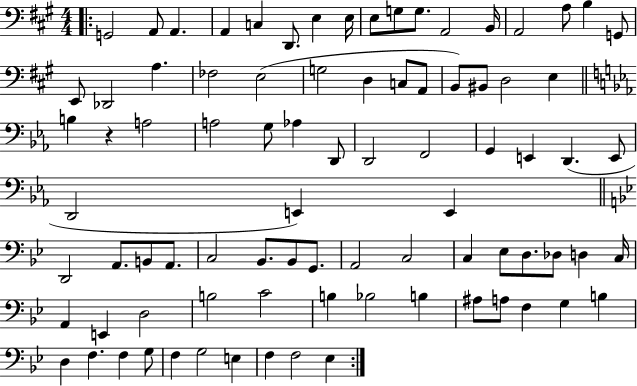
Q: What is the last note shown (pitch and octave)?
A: Eb3